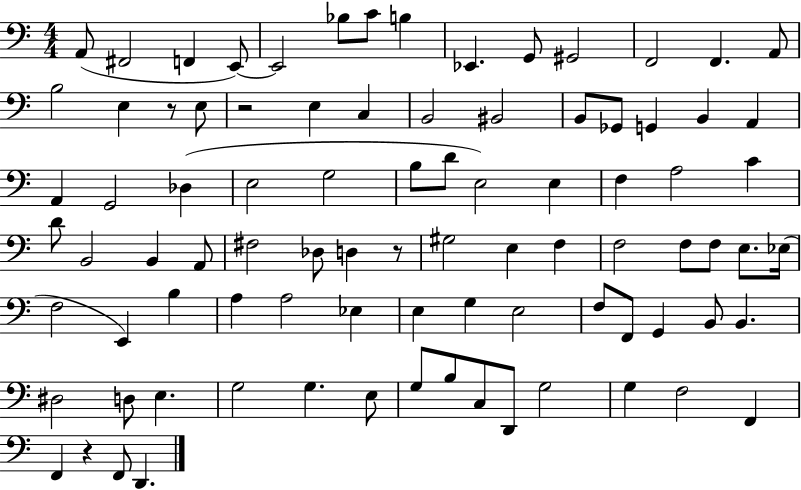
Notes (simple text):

A2/e F#2/h F2/q E2/e E2/h Bb3/e C4/e B3/q Eb2/q. G2/e G#2/h F2/h F2/q. A2/e B3/h E3/q R/e E3/e R/h E3/q C3/q B2/h B#2/h B2/e Gb2/e G2/q B2/q A2/q A2/q G2/h Db3/q E3/h G3/h B3/e D4/e E3/h E3/q F3/q A3/h C4/q D4/e B2/h B2/q A2/e F#3/h Db3/e D3/q R/e G#3/h E3/q F3/q F3/h F3/e F3/e E3/e. Eb3/s F3/h E2/q B3/q A3/q A3/h Eb3/q E3/q G3/q E3/h F3/e F2/e G2/q B2/e B2/q. D#3/h D3/e E3/q. G3/h G3/q. E3/e G3/e B3/e C3/e D2/e G3/h G3/q F3/h F2/q F2/q R/q F2/e D2/q.